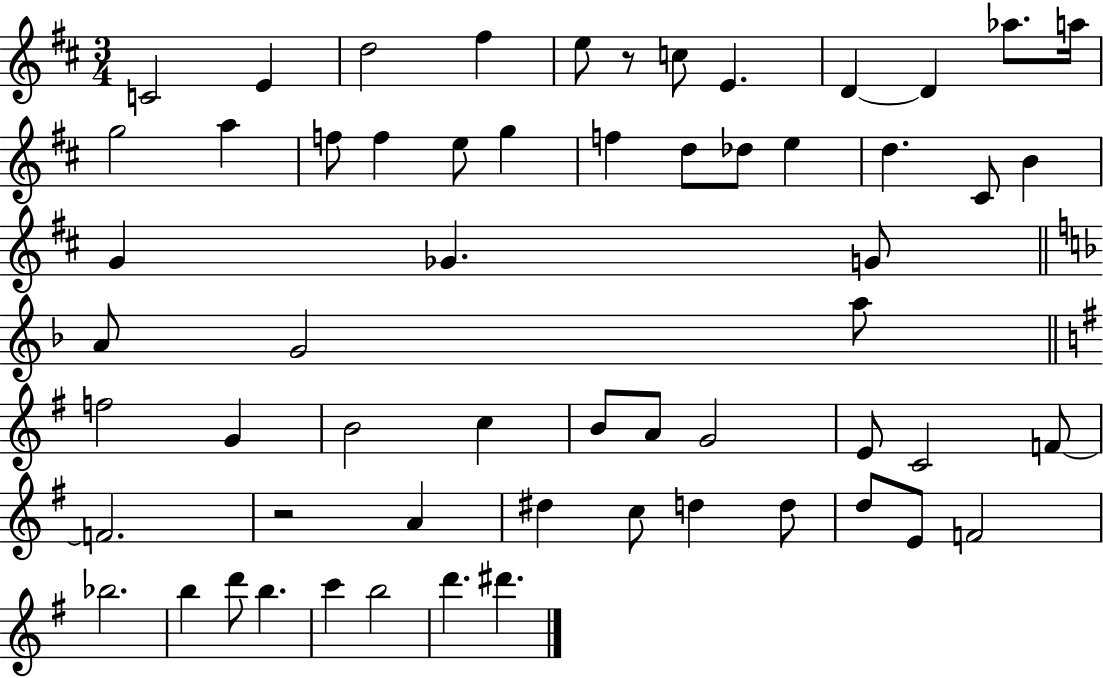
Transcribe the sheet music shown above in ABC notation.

X:1
T:
M:3/4
L:1/8
K:D
=C4 E2 | d4 f2 | e z =c E3 | D2- D2 _a3/2 =a/2 |
g4 a2 | =f =f2 e g2 | =f2 d _d e2 | d3 C B2 |
G2 _G3 =G ||
K:Dm
A G4 a ||
K:G
=f4 G2 | B4 c2 | B A G4 | E C4 =F- |
=F6 | z4 A2 | ^d2 c =d2 =d | d E =F4 |
_b6 | b2 d' b3 | c'2 b4 | d'3 ^d'3 |]